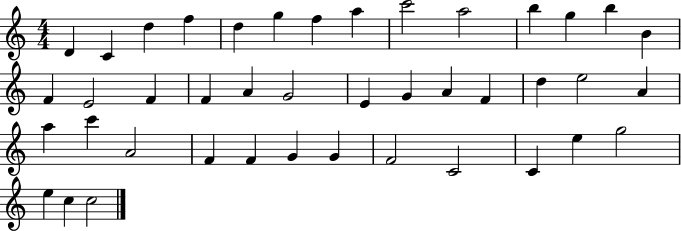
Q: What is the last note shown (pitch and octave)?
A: C5